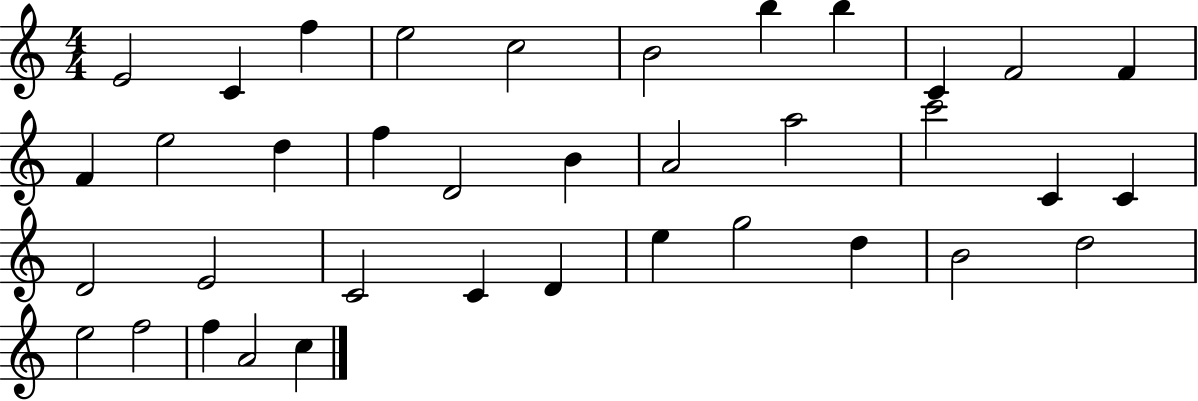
E4/h C4/q F5/q E5/h C5/h B4/h B5/q B5/q C4/q F4/h F4/q F4/q E5/h D5/q F5/q D4/h B4/q A4/h A5/h C6/h C4/q C4/q D4/h E4/h C4/h C4/q D4/q E5/q G5/h D5/q B4/h D5/h E5/h F5/h F5/q A4/h C5/q